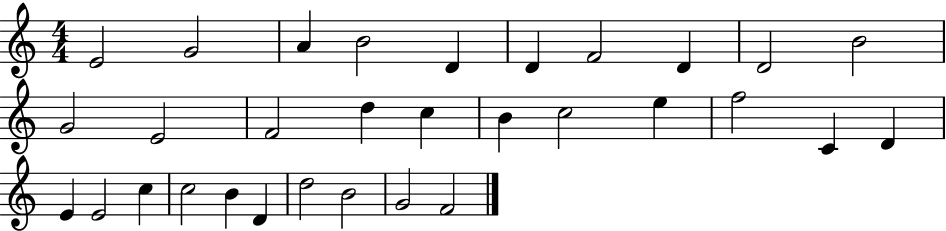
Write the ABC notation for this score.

X:1
T:
M:4/4
L:1/8
K:C
E4 G4 | A2 B4 D2 | D2 F4 D2 | D4 B4 |
G4 E4 | F4 d2 c2 | B2 c4 e2 | f4 C2 D2 |
E2 E4 c2 | c4 B2 D2 | d4 B4 | G4 F4 |]